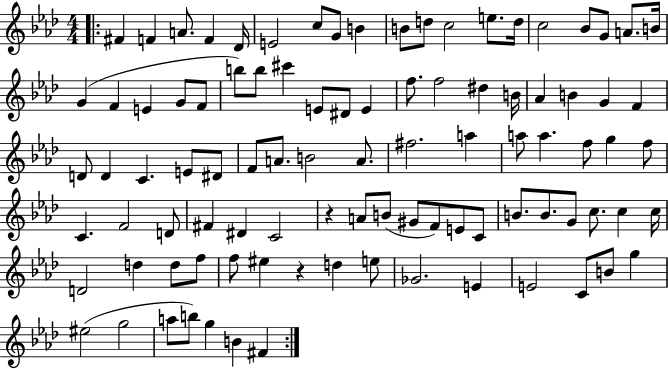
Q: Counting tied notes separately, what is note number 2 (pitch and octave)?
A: F4